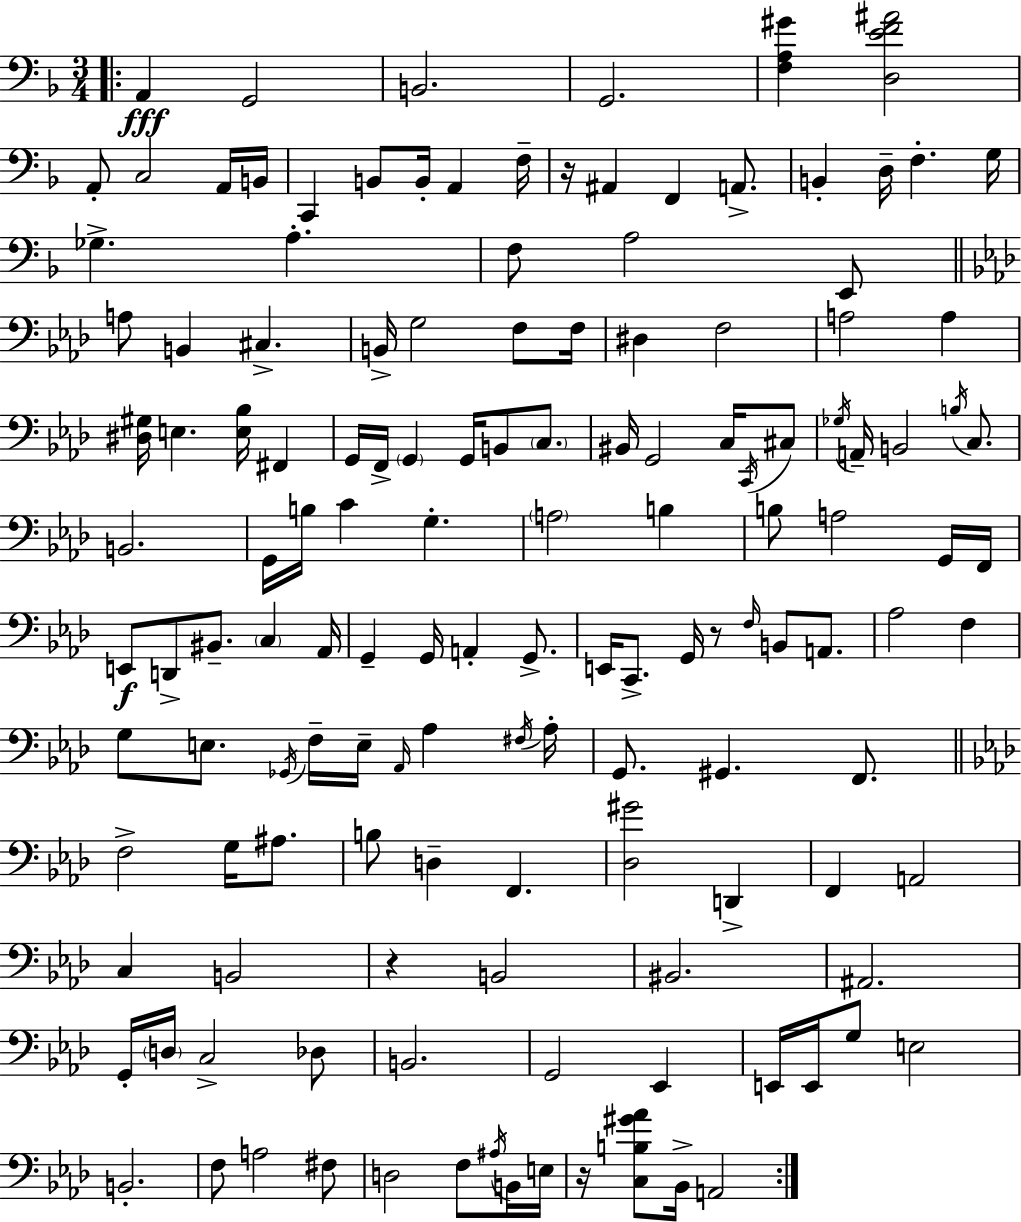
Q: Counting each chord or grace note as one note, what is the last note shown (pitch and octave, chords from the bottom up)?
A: A2